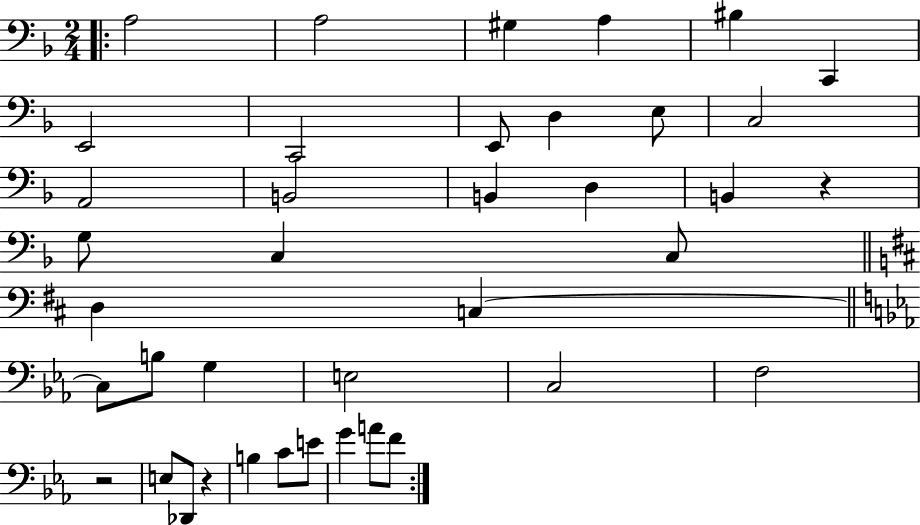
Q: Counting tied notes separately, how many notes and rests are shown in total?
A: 39